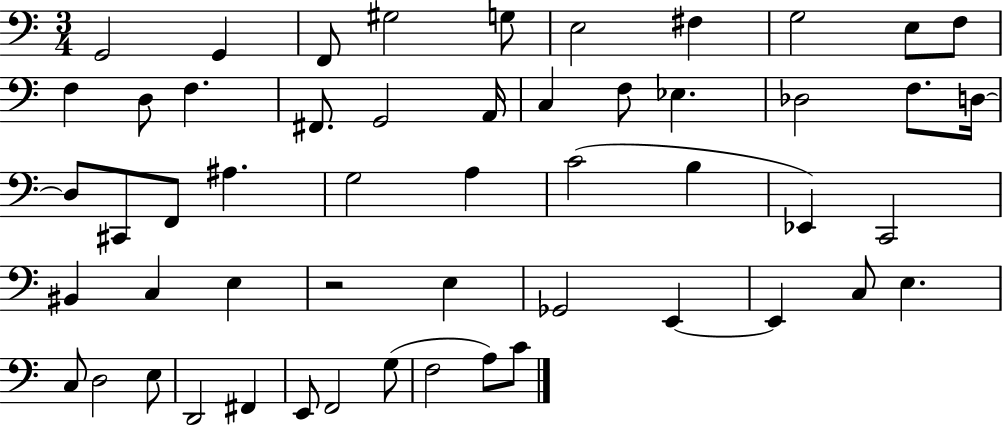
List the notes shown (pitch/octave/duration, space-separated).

G2/h G2/q F2/e G#3/h G3/e E3/h F#3/q G3/h E3/e F3/e F3/q D3/e F3/q. F#2/e. G2/h A2/s C3/q F3/e Eb3/q. Db3/h F3/e. D3/s D3/e C#2/e F2/e A#3/q. G3/h A3/q C4/h B3/q Eb2/q C2/h B#2/q C3/q E3/q R/h E3/q Gb2/h E2/q E2/q C3/e E3/q. C3/e D3/h E3/e D2/h F#2/q E2/e F2/h G3/e F3/h A3/e C4/e